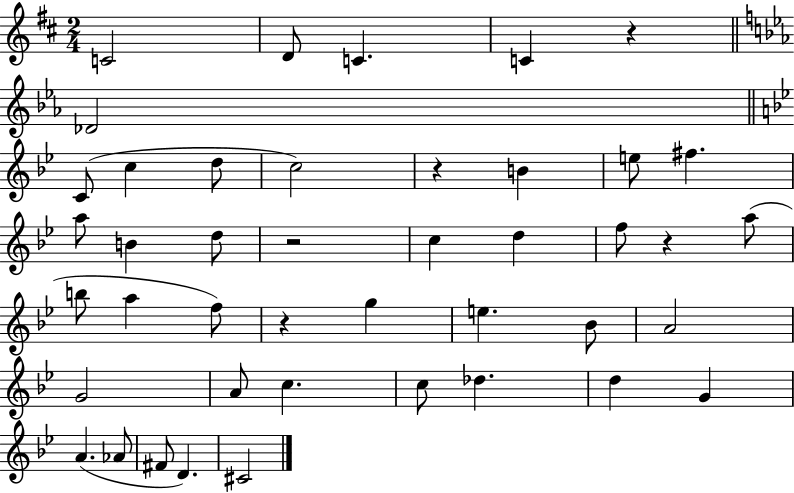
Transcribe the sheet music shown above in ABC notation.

X:1
T:
M:2/4
L:1/8
K:D
=C4 | D =C3 | =C2 z2 ||
K:Eb
_D4 ||
K:Bb
(C c2 d | c4) | z2 =B2 | =e ^f3 |
a =B2 d | z4 | c2 d2 | f z2 (a |
=b a2 f) | z2 g2 | =e3 B | A4 |
G4 | A c3 | c _d3 | d2 G2 |
(A3 _A | ^F D3) | ^C4 |]